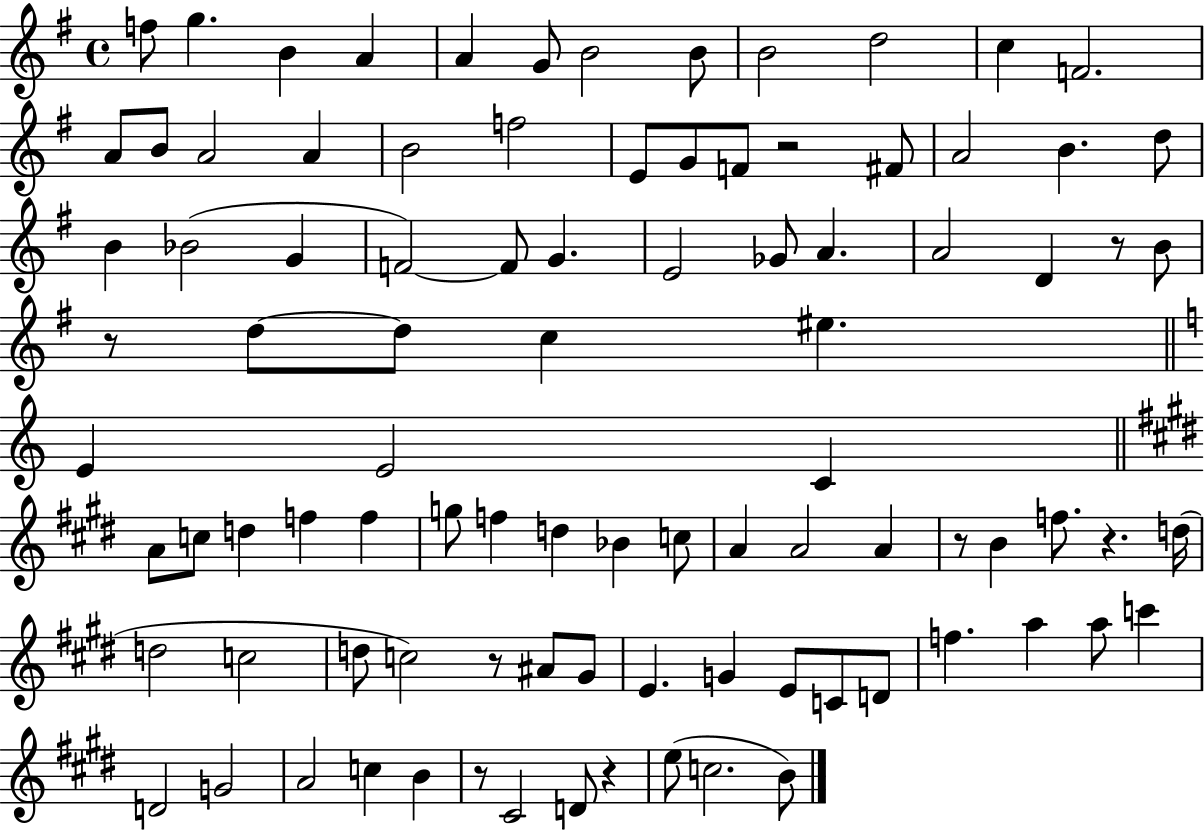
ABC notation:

X:1
T:
M:C
L:1/8
K:G
=f g3 B2 A2 | A2 G B4 B | B4 d4 | c2 =F6 |
A B A4 A2 | B4 =f4 | E G =F z4 ^F | A4 B3 d |
B2 (_B4 G2 | =F4-) =F G3 | E4 _G A3 | A4 D2 z B |
z d- d c2 ^e3 ||
K:Am
E2 E4 C2 ||
K:E
A =c =d2 =f2 =f2 | =g =f2 =d2 _B2 =c | A2 A4 A2 | z B2 =f3/2 z3 (=d/2 |
=d4 =c4 | =d =c4) z ^A G | E3 =G2 E =C =D | =f3 a2 a =c'2 |
=D4 =G4 | A4 =c2 B2 | z C4 =D z2 | (e =c6 B) |]